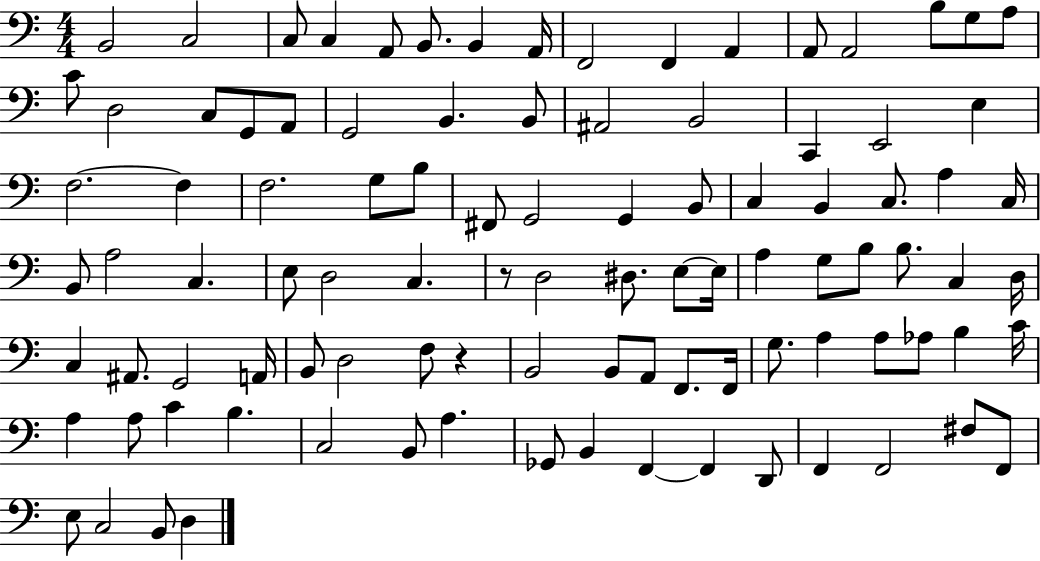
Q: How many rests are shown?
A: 2